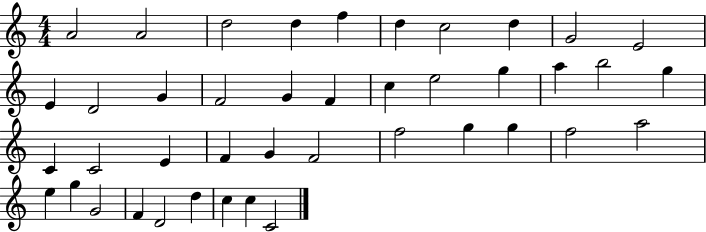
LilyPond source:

{
  \clef treble
  \numericTimeSignature
  \time 4/4
  \key c \major
  a'2 a'2 | d''2 d''4 f''4 | d''4 c''2 d''4 | g'2 e'2 | \break e'4 d'2 g'4 | f'2 g'4 f'4 | c''4 e''2 g''4 | a''4 b''2 g''4 | \break c'4 c'2 e'4 | f'4 g'4 f'2 | f''2 g''4 g''4 | f''2 a''2 | \break e''4 g''4 g'2 | f'4 d'2 d''4 | c''4 c''4 c'2 | \bar "|."
}